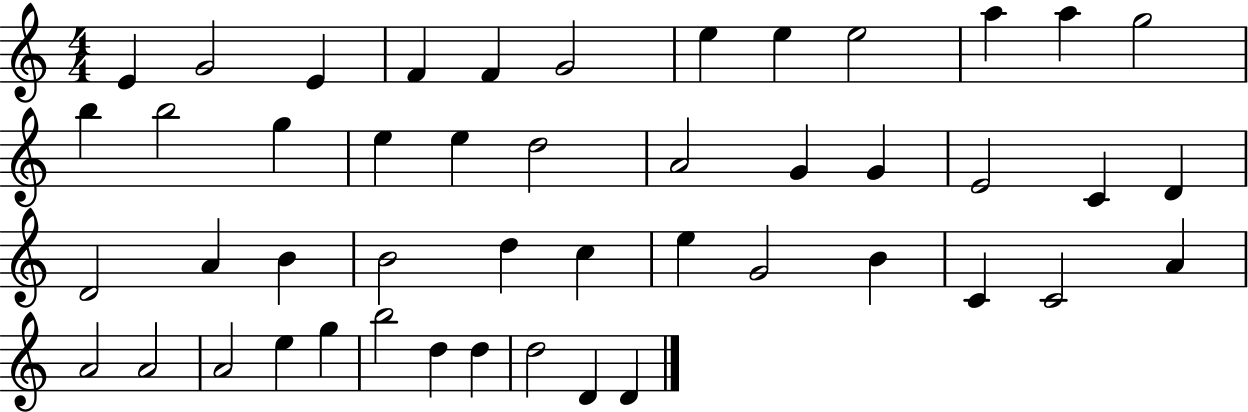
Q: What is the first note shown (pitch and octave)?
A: E4